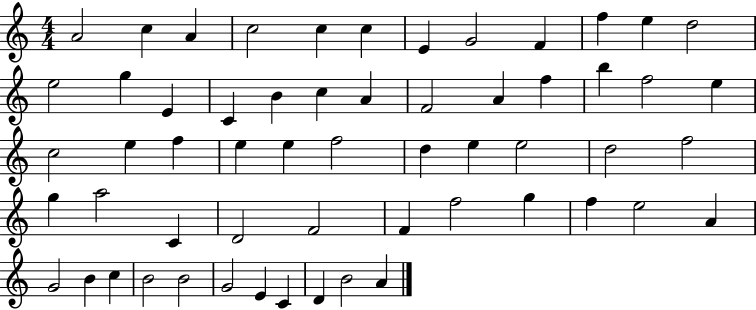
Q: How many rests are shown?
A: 0